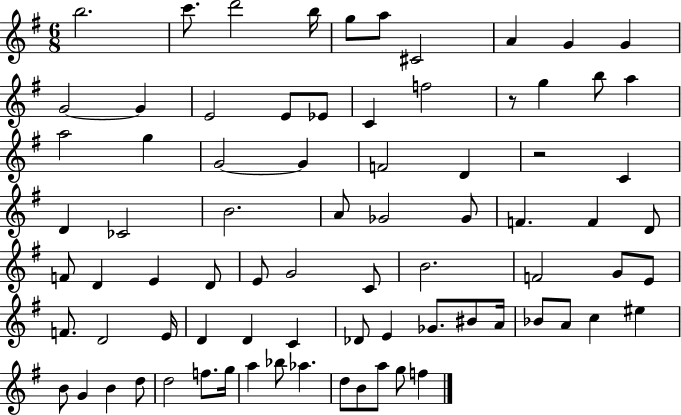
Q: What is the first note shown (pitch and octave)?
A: B5